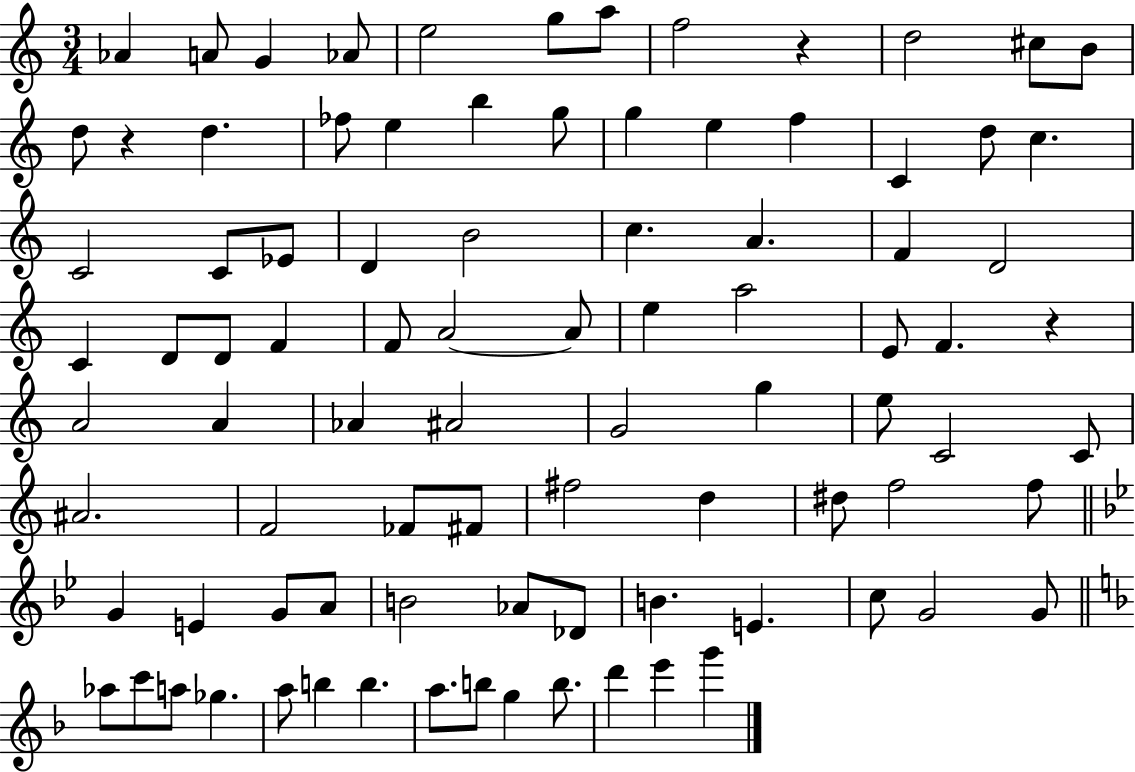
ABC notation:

X:1
T:
M:3/4
L:1/8
K:C
_A2 =A G2 _A | e4 g a | f4 z2 | d4 ^c B |
d z2 d3 | _f e2 b2 g | g2 e2 f2 | C2 d c3 |
C4 C _E | D2 B4 | c3 A3 | F2 D4 |
C2 D D F2 | F A4- A | e2 a4 | E F3 z2 |
A4 A2 | _A2 ^A4 | G4 g2 | e C4 C |
^A6 | F4 _F ^F | ^f4 d2 | ^d f4 f ||
K:Bb
G2 =E2 G A | =B4 _A _D | =B3 =E3 | c G4 G ||
K:F
_a c' =a _g3 | a =b2 =b3 | a3/2 =b g2 =b3/2 | d'2 e'2 g'2 |]